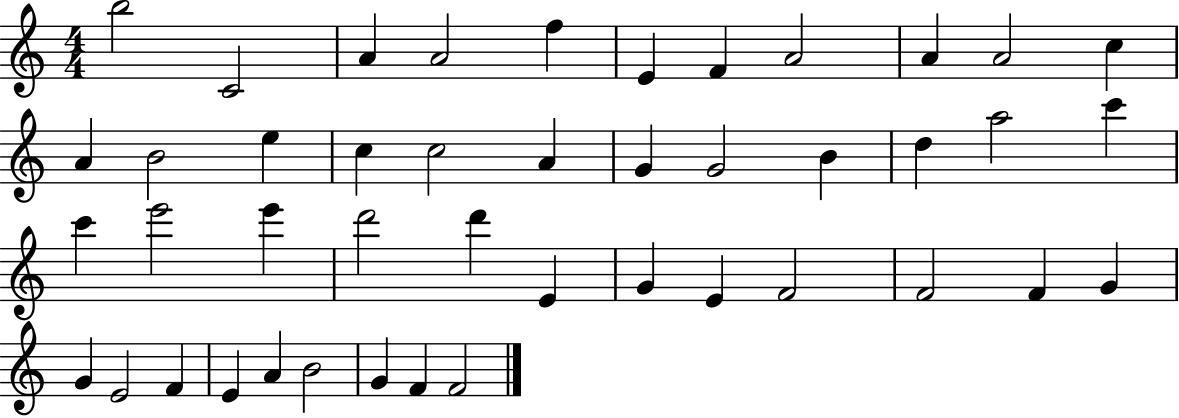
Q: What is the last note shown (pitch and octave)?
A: F4